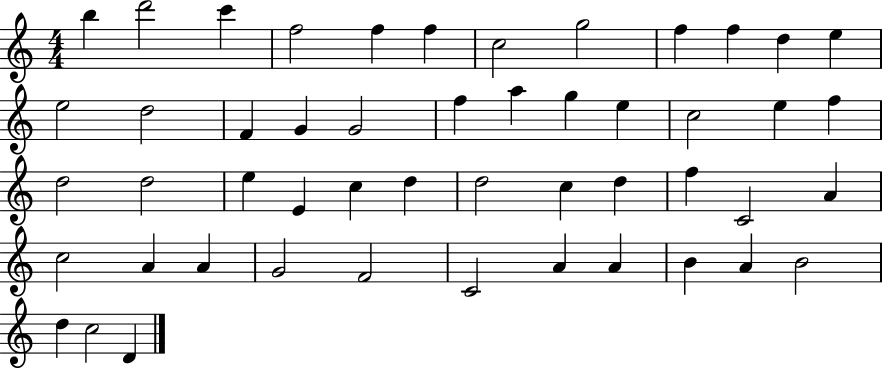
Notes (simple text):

B5/q D6/h C6/q F5/h F5/q F5/q C5/h G5/h F5/q F5/q D5/q E5/q E5/h D5/h F4/q G4/q G4/h F5/q A5/q G5/q E5/q C5/h E5/q F5/q D5/h D5/h E5/q E4/q C5/q D5/q D5/h C5/q D5/q F5/q C4/h A4/q C5/h A4/q A4/q G4/h F4/h C4/h A4/q A4/q B4/q A4/q B4/h D5/q C5/h D4/q